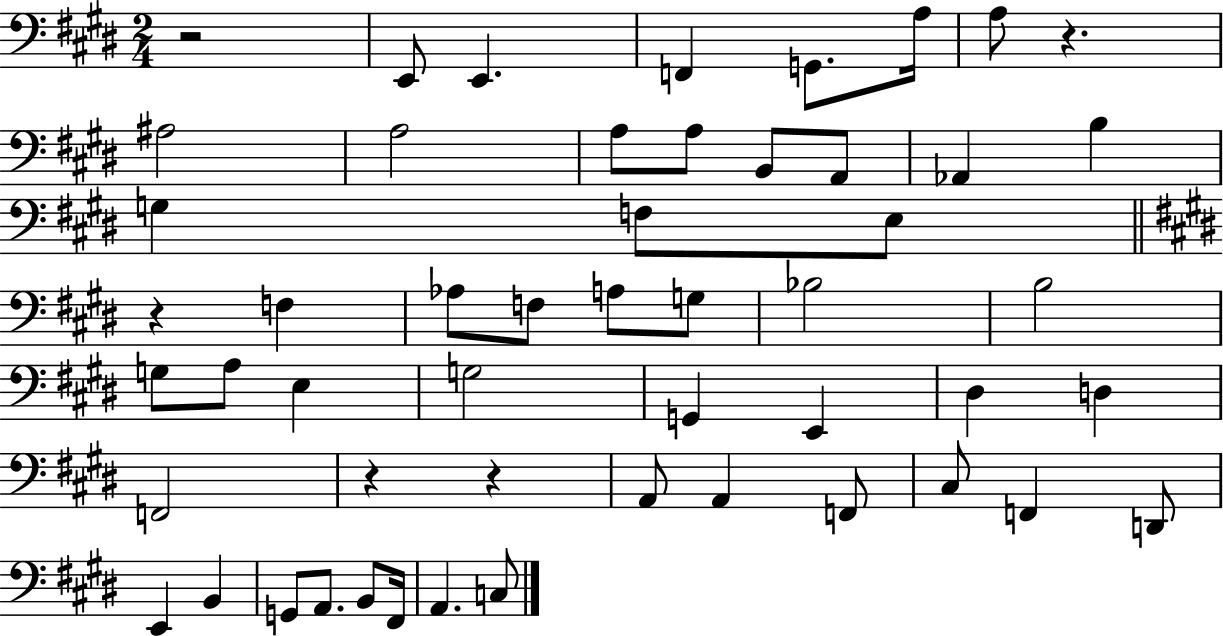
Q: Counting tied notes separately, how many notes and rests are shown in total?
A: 52